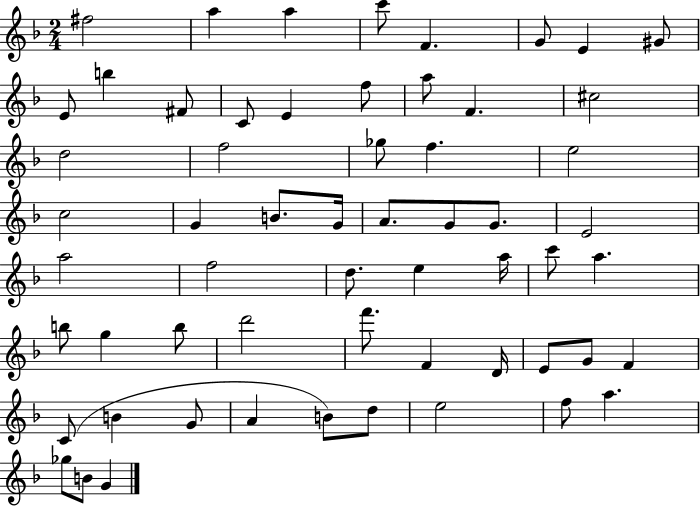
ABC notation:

X:1
T:
M:2/4
L:1/8
K:F
^f4 | a2 a2 | c' F3 | G E2 ^G |
E =b2 ^F | C E2 f | a F3 | ^c4 |
d4 | f4 | _g f3 | e4 |
c4 | G2 =B3/2 G/2 | A3/2 G G3/2 | E4 |
a4 | f4 | d3/2 e2 a/2 | c' a3 |
=b g2 =b | d'4 | f'3/2 F2 D/2 | E G F2 |
(C =B2 G | A2 =B) d | e4 | f a3 |
_g =B =G2 |]